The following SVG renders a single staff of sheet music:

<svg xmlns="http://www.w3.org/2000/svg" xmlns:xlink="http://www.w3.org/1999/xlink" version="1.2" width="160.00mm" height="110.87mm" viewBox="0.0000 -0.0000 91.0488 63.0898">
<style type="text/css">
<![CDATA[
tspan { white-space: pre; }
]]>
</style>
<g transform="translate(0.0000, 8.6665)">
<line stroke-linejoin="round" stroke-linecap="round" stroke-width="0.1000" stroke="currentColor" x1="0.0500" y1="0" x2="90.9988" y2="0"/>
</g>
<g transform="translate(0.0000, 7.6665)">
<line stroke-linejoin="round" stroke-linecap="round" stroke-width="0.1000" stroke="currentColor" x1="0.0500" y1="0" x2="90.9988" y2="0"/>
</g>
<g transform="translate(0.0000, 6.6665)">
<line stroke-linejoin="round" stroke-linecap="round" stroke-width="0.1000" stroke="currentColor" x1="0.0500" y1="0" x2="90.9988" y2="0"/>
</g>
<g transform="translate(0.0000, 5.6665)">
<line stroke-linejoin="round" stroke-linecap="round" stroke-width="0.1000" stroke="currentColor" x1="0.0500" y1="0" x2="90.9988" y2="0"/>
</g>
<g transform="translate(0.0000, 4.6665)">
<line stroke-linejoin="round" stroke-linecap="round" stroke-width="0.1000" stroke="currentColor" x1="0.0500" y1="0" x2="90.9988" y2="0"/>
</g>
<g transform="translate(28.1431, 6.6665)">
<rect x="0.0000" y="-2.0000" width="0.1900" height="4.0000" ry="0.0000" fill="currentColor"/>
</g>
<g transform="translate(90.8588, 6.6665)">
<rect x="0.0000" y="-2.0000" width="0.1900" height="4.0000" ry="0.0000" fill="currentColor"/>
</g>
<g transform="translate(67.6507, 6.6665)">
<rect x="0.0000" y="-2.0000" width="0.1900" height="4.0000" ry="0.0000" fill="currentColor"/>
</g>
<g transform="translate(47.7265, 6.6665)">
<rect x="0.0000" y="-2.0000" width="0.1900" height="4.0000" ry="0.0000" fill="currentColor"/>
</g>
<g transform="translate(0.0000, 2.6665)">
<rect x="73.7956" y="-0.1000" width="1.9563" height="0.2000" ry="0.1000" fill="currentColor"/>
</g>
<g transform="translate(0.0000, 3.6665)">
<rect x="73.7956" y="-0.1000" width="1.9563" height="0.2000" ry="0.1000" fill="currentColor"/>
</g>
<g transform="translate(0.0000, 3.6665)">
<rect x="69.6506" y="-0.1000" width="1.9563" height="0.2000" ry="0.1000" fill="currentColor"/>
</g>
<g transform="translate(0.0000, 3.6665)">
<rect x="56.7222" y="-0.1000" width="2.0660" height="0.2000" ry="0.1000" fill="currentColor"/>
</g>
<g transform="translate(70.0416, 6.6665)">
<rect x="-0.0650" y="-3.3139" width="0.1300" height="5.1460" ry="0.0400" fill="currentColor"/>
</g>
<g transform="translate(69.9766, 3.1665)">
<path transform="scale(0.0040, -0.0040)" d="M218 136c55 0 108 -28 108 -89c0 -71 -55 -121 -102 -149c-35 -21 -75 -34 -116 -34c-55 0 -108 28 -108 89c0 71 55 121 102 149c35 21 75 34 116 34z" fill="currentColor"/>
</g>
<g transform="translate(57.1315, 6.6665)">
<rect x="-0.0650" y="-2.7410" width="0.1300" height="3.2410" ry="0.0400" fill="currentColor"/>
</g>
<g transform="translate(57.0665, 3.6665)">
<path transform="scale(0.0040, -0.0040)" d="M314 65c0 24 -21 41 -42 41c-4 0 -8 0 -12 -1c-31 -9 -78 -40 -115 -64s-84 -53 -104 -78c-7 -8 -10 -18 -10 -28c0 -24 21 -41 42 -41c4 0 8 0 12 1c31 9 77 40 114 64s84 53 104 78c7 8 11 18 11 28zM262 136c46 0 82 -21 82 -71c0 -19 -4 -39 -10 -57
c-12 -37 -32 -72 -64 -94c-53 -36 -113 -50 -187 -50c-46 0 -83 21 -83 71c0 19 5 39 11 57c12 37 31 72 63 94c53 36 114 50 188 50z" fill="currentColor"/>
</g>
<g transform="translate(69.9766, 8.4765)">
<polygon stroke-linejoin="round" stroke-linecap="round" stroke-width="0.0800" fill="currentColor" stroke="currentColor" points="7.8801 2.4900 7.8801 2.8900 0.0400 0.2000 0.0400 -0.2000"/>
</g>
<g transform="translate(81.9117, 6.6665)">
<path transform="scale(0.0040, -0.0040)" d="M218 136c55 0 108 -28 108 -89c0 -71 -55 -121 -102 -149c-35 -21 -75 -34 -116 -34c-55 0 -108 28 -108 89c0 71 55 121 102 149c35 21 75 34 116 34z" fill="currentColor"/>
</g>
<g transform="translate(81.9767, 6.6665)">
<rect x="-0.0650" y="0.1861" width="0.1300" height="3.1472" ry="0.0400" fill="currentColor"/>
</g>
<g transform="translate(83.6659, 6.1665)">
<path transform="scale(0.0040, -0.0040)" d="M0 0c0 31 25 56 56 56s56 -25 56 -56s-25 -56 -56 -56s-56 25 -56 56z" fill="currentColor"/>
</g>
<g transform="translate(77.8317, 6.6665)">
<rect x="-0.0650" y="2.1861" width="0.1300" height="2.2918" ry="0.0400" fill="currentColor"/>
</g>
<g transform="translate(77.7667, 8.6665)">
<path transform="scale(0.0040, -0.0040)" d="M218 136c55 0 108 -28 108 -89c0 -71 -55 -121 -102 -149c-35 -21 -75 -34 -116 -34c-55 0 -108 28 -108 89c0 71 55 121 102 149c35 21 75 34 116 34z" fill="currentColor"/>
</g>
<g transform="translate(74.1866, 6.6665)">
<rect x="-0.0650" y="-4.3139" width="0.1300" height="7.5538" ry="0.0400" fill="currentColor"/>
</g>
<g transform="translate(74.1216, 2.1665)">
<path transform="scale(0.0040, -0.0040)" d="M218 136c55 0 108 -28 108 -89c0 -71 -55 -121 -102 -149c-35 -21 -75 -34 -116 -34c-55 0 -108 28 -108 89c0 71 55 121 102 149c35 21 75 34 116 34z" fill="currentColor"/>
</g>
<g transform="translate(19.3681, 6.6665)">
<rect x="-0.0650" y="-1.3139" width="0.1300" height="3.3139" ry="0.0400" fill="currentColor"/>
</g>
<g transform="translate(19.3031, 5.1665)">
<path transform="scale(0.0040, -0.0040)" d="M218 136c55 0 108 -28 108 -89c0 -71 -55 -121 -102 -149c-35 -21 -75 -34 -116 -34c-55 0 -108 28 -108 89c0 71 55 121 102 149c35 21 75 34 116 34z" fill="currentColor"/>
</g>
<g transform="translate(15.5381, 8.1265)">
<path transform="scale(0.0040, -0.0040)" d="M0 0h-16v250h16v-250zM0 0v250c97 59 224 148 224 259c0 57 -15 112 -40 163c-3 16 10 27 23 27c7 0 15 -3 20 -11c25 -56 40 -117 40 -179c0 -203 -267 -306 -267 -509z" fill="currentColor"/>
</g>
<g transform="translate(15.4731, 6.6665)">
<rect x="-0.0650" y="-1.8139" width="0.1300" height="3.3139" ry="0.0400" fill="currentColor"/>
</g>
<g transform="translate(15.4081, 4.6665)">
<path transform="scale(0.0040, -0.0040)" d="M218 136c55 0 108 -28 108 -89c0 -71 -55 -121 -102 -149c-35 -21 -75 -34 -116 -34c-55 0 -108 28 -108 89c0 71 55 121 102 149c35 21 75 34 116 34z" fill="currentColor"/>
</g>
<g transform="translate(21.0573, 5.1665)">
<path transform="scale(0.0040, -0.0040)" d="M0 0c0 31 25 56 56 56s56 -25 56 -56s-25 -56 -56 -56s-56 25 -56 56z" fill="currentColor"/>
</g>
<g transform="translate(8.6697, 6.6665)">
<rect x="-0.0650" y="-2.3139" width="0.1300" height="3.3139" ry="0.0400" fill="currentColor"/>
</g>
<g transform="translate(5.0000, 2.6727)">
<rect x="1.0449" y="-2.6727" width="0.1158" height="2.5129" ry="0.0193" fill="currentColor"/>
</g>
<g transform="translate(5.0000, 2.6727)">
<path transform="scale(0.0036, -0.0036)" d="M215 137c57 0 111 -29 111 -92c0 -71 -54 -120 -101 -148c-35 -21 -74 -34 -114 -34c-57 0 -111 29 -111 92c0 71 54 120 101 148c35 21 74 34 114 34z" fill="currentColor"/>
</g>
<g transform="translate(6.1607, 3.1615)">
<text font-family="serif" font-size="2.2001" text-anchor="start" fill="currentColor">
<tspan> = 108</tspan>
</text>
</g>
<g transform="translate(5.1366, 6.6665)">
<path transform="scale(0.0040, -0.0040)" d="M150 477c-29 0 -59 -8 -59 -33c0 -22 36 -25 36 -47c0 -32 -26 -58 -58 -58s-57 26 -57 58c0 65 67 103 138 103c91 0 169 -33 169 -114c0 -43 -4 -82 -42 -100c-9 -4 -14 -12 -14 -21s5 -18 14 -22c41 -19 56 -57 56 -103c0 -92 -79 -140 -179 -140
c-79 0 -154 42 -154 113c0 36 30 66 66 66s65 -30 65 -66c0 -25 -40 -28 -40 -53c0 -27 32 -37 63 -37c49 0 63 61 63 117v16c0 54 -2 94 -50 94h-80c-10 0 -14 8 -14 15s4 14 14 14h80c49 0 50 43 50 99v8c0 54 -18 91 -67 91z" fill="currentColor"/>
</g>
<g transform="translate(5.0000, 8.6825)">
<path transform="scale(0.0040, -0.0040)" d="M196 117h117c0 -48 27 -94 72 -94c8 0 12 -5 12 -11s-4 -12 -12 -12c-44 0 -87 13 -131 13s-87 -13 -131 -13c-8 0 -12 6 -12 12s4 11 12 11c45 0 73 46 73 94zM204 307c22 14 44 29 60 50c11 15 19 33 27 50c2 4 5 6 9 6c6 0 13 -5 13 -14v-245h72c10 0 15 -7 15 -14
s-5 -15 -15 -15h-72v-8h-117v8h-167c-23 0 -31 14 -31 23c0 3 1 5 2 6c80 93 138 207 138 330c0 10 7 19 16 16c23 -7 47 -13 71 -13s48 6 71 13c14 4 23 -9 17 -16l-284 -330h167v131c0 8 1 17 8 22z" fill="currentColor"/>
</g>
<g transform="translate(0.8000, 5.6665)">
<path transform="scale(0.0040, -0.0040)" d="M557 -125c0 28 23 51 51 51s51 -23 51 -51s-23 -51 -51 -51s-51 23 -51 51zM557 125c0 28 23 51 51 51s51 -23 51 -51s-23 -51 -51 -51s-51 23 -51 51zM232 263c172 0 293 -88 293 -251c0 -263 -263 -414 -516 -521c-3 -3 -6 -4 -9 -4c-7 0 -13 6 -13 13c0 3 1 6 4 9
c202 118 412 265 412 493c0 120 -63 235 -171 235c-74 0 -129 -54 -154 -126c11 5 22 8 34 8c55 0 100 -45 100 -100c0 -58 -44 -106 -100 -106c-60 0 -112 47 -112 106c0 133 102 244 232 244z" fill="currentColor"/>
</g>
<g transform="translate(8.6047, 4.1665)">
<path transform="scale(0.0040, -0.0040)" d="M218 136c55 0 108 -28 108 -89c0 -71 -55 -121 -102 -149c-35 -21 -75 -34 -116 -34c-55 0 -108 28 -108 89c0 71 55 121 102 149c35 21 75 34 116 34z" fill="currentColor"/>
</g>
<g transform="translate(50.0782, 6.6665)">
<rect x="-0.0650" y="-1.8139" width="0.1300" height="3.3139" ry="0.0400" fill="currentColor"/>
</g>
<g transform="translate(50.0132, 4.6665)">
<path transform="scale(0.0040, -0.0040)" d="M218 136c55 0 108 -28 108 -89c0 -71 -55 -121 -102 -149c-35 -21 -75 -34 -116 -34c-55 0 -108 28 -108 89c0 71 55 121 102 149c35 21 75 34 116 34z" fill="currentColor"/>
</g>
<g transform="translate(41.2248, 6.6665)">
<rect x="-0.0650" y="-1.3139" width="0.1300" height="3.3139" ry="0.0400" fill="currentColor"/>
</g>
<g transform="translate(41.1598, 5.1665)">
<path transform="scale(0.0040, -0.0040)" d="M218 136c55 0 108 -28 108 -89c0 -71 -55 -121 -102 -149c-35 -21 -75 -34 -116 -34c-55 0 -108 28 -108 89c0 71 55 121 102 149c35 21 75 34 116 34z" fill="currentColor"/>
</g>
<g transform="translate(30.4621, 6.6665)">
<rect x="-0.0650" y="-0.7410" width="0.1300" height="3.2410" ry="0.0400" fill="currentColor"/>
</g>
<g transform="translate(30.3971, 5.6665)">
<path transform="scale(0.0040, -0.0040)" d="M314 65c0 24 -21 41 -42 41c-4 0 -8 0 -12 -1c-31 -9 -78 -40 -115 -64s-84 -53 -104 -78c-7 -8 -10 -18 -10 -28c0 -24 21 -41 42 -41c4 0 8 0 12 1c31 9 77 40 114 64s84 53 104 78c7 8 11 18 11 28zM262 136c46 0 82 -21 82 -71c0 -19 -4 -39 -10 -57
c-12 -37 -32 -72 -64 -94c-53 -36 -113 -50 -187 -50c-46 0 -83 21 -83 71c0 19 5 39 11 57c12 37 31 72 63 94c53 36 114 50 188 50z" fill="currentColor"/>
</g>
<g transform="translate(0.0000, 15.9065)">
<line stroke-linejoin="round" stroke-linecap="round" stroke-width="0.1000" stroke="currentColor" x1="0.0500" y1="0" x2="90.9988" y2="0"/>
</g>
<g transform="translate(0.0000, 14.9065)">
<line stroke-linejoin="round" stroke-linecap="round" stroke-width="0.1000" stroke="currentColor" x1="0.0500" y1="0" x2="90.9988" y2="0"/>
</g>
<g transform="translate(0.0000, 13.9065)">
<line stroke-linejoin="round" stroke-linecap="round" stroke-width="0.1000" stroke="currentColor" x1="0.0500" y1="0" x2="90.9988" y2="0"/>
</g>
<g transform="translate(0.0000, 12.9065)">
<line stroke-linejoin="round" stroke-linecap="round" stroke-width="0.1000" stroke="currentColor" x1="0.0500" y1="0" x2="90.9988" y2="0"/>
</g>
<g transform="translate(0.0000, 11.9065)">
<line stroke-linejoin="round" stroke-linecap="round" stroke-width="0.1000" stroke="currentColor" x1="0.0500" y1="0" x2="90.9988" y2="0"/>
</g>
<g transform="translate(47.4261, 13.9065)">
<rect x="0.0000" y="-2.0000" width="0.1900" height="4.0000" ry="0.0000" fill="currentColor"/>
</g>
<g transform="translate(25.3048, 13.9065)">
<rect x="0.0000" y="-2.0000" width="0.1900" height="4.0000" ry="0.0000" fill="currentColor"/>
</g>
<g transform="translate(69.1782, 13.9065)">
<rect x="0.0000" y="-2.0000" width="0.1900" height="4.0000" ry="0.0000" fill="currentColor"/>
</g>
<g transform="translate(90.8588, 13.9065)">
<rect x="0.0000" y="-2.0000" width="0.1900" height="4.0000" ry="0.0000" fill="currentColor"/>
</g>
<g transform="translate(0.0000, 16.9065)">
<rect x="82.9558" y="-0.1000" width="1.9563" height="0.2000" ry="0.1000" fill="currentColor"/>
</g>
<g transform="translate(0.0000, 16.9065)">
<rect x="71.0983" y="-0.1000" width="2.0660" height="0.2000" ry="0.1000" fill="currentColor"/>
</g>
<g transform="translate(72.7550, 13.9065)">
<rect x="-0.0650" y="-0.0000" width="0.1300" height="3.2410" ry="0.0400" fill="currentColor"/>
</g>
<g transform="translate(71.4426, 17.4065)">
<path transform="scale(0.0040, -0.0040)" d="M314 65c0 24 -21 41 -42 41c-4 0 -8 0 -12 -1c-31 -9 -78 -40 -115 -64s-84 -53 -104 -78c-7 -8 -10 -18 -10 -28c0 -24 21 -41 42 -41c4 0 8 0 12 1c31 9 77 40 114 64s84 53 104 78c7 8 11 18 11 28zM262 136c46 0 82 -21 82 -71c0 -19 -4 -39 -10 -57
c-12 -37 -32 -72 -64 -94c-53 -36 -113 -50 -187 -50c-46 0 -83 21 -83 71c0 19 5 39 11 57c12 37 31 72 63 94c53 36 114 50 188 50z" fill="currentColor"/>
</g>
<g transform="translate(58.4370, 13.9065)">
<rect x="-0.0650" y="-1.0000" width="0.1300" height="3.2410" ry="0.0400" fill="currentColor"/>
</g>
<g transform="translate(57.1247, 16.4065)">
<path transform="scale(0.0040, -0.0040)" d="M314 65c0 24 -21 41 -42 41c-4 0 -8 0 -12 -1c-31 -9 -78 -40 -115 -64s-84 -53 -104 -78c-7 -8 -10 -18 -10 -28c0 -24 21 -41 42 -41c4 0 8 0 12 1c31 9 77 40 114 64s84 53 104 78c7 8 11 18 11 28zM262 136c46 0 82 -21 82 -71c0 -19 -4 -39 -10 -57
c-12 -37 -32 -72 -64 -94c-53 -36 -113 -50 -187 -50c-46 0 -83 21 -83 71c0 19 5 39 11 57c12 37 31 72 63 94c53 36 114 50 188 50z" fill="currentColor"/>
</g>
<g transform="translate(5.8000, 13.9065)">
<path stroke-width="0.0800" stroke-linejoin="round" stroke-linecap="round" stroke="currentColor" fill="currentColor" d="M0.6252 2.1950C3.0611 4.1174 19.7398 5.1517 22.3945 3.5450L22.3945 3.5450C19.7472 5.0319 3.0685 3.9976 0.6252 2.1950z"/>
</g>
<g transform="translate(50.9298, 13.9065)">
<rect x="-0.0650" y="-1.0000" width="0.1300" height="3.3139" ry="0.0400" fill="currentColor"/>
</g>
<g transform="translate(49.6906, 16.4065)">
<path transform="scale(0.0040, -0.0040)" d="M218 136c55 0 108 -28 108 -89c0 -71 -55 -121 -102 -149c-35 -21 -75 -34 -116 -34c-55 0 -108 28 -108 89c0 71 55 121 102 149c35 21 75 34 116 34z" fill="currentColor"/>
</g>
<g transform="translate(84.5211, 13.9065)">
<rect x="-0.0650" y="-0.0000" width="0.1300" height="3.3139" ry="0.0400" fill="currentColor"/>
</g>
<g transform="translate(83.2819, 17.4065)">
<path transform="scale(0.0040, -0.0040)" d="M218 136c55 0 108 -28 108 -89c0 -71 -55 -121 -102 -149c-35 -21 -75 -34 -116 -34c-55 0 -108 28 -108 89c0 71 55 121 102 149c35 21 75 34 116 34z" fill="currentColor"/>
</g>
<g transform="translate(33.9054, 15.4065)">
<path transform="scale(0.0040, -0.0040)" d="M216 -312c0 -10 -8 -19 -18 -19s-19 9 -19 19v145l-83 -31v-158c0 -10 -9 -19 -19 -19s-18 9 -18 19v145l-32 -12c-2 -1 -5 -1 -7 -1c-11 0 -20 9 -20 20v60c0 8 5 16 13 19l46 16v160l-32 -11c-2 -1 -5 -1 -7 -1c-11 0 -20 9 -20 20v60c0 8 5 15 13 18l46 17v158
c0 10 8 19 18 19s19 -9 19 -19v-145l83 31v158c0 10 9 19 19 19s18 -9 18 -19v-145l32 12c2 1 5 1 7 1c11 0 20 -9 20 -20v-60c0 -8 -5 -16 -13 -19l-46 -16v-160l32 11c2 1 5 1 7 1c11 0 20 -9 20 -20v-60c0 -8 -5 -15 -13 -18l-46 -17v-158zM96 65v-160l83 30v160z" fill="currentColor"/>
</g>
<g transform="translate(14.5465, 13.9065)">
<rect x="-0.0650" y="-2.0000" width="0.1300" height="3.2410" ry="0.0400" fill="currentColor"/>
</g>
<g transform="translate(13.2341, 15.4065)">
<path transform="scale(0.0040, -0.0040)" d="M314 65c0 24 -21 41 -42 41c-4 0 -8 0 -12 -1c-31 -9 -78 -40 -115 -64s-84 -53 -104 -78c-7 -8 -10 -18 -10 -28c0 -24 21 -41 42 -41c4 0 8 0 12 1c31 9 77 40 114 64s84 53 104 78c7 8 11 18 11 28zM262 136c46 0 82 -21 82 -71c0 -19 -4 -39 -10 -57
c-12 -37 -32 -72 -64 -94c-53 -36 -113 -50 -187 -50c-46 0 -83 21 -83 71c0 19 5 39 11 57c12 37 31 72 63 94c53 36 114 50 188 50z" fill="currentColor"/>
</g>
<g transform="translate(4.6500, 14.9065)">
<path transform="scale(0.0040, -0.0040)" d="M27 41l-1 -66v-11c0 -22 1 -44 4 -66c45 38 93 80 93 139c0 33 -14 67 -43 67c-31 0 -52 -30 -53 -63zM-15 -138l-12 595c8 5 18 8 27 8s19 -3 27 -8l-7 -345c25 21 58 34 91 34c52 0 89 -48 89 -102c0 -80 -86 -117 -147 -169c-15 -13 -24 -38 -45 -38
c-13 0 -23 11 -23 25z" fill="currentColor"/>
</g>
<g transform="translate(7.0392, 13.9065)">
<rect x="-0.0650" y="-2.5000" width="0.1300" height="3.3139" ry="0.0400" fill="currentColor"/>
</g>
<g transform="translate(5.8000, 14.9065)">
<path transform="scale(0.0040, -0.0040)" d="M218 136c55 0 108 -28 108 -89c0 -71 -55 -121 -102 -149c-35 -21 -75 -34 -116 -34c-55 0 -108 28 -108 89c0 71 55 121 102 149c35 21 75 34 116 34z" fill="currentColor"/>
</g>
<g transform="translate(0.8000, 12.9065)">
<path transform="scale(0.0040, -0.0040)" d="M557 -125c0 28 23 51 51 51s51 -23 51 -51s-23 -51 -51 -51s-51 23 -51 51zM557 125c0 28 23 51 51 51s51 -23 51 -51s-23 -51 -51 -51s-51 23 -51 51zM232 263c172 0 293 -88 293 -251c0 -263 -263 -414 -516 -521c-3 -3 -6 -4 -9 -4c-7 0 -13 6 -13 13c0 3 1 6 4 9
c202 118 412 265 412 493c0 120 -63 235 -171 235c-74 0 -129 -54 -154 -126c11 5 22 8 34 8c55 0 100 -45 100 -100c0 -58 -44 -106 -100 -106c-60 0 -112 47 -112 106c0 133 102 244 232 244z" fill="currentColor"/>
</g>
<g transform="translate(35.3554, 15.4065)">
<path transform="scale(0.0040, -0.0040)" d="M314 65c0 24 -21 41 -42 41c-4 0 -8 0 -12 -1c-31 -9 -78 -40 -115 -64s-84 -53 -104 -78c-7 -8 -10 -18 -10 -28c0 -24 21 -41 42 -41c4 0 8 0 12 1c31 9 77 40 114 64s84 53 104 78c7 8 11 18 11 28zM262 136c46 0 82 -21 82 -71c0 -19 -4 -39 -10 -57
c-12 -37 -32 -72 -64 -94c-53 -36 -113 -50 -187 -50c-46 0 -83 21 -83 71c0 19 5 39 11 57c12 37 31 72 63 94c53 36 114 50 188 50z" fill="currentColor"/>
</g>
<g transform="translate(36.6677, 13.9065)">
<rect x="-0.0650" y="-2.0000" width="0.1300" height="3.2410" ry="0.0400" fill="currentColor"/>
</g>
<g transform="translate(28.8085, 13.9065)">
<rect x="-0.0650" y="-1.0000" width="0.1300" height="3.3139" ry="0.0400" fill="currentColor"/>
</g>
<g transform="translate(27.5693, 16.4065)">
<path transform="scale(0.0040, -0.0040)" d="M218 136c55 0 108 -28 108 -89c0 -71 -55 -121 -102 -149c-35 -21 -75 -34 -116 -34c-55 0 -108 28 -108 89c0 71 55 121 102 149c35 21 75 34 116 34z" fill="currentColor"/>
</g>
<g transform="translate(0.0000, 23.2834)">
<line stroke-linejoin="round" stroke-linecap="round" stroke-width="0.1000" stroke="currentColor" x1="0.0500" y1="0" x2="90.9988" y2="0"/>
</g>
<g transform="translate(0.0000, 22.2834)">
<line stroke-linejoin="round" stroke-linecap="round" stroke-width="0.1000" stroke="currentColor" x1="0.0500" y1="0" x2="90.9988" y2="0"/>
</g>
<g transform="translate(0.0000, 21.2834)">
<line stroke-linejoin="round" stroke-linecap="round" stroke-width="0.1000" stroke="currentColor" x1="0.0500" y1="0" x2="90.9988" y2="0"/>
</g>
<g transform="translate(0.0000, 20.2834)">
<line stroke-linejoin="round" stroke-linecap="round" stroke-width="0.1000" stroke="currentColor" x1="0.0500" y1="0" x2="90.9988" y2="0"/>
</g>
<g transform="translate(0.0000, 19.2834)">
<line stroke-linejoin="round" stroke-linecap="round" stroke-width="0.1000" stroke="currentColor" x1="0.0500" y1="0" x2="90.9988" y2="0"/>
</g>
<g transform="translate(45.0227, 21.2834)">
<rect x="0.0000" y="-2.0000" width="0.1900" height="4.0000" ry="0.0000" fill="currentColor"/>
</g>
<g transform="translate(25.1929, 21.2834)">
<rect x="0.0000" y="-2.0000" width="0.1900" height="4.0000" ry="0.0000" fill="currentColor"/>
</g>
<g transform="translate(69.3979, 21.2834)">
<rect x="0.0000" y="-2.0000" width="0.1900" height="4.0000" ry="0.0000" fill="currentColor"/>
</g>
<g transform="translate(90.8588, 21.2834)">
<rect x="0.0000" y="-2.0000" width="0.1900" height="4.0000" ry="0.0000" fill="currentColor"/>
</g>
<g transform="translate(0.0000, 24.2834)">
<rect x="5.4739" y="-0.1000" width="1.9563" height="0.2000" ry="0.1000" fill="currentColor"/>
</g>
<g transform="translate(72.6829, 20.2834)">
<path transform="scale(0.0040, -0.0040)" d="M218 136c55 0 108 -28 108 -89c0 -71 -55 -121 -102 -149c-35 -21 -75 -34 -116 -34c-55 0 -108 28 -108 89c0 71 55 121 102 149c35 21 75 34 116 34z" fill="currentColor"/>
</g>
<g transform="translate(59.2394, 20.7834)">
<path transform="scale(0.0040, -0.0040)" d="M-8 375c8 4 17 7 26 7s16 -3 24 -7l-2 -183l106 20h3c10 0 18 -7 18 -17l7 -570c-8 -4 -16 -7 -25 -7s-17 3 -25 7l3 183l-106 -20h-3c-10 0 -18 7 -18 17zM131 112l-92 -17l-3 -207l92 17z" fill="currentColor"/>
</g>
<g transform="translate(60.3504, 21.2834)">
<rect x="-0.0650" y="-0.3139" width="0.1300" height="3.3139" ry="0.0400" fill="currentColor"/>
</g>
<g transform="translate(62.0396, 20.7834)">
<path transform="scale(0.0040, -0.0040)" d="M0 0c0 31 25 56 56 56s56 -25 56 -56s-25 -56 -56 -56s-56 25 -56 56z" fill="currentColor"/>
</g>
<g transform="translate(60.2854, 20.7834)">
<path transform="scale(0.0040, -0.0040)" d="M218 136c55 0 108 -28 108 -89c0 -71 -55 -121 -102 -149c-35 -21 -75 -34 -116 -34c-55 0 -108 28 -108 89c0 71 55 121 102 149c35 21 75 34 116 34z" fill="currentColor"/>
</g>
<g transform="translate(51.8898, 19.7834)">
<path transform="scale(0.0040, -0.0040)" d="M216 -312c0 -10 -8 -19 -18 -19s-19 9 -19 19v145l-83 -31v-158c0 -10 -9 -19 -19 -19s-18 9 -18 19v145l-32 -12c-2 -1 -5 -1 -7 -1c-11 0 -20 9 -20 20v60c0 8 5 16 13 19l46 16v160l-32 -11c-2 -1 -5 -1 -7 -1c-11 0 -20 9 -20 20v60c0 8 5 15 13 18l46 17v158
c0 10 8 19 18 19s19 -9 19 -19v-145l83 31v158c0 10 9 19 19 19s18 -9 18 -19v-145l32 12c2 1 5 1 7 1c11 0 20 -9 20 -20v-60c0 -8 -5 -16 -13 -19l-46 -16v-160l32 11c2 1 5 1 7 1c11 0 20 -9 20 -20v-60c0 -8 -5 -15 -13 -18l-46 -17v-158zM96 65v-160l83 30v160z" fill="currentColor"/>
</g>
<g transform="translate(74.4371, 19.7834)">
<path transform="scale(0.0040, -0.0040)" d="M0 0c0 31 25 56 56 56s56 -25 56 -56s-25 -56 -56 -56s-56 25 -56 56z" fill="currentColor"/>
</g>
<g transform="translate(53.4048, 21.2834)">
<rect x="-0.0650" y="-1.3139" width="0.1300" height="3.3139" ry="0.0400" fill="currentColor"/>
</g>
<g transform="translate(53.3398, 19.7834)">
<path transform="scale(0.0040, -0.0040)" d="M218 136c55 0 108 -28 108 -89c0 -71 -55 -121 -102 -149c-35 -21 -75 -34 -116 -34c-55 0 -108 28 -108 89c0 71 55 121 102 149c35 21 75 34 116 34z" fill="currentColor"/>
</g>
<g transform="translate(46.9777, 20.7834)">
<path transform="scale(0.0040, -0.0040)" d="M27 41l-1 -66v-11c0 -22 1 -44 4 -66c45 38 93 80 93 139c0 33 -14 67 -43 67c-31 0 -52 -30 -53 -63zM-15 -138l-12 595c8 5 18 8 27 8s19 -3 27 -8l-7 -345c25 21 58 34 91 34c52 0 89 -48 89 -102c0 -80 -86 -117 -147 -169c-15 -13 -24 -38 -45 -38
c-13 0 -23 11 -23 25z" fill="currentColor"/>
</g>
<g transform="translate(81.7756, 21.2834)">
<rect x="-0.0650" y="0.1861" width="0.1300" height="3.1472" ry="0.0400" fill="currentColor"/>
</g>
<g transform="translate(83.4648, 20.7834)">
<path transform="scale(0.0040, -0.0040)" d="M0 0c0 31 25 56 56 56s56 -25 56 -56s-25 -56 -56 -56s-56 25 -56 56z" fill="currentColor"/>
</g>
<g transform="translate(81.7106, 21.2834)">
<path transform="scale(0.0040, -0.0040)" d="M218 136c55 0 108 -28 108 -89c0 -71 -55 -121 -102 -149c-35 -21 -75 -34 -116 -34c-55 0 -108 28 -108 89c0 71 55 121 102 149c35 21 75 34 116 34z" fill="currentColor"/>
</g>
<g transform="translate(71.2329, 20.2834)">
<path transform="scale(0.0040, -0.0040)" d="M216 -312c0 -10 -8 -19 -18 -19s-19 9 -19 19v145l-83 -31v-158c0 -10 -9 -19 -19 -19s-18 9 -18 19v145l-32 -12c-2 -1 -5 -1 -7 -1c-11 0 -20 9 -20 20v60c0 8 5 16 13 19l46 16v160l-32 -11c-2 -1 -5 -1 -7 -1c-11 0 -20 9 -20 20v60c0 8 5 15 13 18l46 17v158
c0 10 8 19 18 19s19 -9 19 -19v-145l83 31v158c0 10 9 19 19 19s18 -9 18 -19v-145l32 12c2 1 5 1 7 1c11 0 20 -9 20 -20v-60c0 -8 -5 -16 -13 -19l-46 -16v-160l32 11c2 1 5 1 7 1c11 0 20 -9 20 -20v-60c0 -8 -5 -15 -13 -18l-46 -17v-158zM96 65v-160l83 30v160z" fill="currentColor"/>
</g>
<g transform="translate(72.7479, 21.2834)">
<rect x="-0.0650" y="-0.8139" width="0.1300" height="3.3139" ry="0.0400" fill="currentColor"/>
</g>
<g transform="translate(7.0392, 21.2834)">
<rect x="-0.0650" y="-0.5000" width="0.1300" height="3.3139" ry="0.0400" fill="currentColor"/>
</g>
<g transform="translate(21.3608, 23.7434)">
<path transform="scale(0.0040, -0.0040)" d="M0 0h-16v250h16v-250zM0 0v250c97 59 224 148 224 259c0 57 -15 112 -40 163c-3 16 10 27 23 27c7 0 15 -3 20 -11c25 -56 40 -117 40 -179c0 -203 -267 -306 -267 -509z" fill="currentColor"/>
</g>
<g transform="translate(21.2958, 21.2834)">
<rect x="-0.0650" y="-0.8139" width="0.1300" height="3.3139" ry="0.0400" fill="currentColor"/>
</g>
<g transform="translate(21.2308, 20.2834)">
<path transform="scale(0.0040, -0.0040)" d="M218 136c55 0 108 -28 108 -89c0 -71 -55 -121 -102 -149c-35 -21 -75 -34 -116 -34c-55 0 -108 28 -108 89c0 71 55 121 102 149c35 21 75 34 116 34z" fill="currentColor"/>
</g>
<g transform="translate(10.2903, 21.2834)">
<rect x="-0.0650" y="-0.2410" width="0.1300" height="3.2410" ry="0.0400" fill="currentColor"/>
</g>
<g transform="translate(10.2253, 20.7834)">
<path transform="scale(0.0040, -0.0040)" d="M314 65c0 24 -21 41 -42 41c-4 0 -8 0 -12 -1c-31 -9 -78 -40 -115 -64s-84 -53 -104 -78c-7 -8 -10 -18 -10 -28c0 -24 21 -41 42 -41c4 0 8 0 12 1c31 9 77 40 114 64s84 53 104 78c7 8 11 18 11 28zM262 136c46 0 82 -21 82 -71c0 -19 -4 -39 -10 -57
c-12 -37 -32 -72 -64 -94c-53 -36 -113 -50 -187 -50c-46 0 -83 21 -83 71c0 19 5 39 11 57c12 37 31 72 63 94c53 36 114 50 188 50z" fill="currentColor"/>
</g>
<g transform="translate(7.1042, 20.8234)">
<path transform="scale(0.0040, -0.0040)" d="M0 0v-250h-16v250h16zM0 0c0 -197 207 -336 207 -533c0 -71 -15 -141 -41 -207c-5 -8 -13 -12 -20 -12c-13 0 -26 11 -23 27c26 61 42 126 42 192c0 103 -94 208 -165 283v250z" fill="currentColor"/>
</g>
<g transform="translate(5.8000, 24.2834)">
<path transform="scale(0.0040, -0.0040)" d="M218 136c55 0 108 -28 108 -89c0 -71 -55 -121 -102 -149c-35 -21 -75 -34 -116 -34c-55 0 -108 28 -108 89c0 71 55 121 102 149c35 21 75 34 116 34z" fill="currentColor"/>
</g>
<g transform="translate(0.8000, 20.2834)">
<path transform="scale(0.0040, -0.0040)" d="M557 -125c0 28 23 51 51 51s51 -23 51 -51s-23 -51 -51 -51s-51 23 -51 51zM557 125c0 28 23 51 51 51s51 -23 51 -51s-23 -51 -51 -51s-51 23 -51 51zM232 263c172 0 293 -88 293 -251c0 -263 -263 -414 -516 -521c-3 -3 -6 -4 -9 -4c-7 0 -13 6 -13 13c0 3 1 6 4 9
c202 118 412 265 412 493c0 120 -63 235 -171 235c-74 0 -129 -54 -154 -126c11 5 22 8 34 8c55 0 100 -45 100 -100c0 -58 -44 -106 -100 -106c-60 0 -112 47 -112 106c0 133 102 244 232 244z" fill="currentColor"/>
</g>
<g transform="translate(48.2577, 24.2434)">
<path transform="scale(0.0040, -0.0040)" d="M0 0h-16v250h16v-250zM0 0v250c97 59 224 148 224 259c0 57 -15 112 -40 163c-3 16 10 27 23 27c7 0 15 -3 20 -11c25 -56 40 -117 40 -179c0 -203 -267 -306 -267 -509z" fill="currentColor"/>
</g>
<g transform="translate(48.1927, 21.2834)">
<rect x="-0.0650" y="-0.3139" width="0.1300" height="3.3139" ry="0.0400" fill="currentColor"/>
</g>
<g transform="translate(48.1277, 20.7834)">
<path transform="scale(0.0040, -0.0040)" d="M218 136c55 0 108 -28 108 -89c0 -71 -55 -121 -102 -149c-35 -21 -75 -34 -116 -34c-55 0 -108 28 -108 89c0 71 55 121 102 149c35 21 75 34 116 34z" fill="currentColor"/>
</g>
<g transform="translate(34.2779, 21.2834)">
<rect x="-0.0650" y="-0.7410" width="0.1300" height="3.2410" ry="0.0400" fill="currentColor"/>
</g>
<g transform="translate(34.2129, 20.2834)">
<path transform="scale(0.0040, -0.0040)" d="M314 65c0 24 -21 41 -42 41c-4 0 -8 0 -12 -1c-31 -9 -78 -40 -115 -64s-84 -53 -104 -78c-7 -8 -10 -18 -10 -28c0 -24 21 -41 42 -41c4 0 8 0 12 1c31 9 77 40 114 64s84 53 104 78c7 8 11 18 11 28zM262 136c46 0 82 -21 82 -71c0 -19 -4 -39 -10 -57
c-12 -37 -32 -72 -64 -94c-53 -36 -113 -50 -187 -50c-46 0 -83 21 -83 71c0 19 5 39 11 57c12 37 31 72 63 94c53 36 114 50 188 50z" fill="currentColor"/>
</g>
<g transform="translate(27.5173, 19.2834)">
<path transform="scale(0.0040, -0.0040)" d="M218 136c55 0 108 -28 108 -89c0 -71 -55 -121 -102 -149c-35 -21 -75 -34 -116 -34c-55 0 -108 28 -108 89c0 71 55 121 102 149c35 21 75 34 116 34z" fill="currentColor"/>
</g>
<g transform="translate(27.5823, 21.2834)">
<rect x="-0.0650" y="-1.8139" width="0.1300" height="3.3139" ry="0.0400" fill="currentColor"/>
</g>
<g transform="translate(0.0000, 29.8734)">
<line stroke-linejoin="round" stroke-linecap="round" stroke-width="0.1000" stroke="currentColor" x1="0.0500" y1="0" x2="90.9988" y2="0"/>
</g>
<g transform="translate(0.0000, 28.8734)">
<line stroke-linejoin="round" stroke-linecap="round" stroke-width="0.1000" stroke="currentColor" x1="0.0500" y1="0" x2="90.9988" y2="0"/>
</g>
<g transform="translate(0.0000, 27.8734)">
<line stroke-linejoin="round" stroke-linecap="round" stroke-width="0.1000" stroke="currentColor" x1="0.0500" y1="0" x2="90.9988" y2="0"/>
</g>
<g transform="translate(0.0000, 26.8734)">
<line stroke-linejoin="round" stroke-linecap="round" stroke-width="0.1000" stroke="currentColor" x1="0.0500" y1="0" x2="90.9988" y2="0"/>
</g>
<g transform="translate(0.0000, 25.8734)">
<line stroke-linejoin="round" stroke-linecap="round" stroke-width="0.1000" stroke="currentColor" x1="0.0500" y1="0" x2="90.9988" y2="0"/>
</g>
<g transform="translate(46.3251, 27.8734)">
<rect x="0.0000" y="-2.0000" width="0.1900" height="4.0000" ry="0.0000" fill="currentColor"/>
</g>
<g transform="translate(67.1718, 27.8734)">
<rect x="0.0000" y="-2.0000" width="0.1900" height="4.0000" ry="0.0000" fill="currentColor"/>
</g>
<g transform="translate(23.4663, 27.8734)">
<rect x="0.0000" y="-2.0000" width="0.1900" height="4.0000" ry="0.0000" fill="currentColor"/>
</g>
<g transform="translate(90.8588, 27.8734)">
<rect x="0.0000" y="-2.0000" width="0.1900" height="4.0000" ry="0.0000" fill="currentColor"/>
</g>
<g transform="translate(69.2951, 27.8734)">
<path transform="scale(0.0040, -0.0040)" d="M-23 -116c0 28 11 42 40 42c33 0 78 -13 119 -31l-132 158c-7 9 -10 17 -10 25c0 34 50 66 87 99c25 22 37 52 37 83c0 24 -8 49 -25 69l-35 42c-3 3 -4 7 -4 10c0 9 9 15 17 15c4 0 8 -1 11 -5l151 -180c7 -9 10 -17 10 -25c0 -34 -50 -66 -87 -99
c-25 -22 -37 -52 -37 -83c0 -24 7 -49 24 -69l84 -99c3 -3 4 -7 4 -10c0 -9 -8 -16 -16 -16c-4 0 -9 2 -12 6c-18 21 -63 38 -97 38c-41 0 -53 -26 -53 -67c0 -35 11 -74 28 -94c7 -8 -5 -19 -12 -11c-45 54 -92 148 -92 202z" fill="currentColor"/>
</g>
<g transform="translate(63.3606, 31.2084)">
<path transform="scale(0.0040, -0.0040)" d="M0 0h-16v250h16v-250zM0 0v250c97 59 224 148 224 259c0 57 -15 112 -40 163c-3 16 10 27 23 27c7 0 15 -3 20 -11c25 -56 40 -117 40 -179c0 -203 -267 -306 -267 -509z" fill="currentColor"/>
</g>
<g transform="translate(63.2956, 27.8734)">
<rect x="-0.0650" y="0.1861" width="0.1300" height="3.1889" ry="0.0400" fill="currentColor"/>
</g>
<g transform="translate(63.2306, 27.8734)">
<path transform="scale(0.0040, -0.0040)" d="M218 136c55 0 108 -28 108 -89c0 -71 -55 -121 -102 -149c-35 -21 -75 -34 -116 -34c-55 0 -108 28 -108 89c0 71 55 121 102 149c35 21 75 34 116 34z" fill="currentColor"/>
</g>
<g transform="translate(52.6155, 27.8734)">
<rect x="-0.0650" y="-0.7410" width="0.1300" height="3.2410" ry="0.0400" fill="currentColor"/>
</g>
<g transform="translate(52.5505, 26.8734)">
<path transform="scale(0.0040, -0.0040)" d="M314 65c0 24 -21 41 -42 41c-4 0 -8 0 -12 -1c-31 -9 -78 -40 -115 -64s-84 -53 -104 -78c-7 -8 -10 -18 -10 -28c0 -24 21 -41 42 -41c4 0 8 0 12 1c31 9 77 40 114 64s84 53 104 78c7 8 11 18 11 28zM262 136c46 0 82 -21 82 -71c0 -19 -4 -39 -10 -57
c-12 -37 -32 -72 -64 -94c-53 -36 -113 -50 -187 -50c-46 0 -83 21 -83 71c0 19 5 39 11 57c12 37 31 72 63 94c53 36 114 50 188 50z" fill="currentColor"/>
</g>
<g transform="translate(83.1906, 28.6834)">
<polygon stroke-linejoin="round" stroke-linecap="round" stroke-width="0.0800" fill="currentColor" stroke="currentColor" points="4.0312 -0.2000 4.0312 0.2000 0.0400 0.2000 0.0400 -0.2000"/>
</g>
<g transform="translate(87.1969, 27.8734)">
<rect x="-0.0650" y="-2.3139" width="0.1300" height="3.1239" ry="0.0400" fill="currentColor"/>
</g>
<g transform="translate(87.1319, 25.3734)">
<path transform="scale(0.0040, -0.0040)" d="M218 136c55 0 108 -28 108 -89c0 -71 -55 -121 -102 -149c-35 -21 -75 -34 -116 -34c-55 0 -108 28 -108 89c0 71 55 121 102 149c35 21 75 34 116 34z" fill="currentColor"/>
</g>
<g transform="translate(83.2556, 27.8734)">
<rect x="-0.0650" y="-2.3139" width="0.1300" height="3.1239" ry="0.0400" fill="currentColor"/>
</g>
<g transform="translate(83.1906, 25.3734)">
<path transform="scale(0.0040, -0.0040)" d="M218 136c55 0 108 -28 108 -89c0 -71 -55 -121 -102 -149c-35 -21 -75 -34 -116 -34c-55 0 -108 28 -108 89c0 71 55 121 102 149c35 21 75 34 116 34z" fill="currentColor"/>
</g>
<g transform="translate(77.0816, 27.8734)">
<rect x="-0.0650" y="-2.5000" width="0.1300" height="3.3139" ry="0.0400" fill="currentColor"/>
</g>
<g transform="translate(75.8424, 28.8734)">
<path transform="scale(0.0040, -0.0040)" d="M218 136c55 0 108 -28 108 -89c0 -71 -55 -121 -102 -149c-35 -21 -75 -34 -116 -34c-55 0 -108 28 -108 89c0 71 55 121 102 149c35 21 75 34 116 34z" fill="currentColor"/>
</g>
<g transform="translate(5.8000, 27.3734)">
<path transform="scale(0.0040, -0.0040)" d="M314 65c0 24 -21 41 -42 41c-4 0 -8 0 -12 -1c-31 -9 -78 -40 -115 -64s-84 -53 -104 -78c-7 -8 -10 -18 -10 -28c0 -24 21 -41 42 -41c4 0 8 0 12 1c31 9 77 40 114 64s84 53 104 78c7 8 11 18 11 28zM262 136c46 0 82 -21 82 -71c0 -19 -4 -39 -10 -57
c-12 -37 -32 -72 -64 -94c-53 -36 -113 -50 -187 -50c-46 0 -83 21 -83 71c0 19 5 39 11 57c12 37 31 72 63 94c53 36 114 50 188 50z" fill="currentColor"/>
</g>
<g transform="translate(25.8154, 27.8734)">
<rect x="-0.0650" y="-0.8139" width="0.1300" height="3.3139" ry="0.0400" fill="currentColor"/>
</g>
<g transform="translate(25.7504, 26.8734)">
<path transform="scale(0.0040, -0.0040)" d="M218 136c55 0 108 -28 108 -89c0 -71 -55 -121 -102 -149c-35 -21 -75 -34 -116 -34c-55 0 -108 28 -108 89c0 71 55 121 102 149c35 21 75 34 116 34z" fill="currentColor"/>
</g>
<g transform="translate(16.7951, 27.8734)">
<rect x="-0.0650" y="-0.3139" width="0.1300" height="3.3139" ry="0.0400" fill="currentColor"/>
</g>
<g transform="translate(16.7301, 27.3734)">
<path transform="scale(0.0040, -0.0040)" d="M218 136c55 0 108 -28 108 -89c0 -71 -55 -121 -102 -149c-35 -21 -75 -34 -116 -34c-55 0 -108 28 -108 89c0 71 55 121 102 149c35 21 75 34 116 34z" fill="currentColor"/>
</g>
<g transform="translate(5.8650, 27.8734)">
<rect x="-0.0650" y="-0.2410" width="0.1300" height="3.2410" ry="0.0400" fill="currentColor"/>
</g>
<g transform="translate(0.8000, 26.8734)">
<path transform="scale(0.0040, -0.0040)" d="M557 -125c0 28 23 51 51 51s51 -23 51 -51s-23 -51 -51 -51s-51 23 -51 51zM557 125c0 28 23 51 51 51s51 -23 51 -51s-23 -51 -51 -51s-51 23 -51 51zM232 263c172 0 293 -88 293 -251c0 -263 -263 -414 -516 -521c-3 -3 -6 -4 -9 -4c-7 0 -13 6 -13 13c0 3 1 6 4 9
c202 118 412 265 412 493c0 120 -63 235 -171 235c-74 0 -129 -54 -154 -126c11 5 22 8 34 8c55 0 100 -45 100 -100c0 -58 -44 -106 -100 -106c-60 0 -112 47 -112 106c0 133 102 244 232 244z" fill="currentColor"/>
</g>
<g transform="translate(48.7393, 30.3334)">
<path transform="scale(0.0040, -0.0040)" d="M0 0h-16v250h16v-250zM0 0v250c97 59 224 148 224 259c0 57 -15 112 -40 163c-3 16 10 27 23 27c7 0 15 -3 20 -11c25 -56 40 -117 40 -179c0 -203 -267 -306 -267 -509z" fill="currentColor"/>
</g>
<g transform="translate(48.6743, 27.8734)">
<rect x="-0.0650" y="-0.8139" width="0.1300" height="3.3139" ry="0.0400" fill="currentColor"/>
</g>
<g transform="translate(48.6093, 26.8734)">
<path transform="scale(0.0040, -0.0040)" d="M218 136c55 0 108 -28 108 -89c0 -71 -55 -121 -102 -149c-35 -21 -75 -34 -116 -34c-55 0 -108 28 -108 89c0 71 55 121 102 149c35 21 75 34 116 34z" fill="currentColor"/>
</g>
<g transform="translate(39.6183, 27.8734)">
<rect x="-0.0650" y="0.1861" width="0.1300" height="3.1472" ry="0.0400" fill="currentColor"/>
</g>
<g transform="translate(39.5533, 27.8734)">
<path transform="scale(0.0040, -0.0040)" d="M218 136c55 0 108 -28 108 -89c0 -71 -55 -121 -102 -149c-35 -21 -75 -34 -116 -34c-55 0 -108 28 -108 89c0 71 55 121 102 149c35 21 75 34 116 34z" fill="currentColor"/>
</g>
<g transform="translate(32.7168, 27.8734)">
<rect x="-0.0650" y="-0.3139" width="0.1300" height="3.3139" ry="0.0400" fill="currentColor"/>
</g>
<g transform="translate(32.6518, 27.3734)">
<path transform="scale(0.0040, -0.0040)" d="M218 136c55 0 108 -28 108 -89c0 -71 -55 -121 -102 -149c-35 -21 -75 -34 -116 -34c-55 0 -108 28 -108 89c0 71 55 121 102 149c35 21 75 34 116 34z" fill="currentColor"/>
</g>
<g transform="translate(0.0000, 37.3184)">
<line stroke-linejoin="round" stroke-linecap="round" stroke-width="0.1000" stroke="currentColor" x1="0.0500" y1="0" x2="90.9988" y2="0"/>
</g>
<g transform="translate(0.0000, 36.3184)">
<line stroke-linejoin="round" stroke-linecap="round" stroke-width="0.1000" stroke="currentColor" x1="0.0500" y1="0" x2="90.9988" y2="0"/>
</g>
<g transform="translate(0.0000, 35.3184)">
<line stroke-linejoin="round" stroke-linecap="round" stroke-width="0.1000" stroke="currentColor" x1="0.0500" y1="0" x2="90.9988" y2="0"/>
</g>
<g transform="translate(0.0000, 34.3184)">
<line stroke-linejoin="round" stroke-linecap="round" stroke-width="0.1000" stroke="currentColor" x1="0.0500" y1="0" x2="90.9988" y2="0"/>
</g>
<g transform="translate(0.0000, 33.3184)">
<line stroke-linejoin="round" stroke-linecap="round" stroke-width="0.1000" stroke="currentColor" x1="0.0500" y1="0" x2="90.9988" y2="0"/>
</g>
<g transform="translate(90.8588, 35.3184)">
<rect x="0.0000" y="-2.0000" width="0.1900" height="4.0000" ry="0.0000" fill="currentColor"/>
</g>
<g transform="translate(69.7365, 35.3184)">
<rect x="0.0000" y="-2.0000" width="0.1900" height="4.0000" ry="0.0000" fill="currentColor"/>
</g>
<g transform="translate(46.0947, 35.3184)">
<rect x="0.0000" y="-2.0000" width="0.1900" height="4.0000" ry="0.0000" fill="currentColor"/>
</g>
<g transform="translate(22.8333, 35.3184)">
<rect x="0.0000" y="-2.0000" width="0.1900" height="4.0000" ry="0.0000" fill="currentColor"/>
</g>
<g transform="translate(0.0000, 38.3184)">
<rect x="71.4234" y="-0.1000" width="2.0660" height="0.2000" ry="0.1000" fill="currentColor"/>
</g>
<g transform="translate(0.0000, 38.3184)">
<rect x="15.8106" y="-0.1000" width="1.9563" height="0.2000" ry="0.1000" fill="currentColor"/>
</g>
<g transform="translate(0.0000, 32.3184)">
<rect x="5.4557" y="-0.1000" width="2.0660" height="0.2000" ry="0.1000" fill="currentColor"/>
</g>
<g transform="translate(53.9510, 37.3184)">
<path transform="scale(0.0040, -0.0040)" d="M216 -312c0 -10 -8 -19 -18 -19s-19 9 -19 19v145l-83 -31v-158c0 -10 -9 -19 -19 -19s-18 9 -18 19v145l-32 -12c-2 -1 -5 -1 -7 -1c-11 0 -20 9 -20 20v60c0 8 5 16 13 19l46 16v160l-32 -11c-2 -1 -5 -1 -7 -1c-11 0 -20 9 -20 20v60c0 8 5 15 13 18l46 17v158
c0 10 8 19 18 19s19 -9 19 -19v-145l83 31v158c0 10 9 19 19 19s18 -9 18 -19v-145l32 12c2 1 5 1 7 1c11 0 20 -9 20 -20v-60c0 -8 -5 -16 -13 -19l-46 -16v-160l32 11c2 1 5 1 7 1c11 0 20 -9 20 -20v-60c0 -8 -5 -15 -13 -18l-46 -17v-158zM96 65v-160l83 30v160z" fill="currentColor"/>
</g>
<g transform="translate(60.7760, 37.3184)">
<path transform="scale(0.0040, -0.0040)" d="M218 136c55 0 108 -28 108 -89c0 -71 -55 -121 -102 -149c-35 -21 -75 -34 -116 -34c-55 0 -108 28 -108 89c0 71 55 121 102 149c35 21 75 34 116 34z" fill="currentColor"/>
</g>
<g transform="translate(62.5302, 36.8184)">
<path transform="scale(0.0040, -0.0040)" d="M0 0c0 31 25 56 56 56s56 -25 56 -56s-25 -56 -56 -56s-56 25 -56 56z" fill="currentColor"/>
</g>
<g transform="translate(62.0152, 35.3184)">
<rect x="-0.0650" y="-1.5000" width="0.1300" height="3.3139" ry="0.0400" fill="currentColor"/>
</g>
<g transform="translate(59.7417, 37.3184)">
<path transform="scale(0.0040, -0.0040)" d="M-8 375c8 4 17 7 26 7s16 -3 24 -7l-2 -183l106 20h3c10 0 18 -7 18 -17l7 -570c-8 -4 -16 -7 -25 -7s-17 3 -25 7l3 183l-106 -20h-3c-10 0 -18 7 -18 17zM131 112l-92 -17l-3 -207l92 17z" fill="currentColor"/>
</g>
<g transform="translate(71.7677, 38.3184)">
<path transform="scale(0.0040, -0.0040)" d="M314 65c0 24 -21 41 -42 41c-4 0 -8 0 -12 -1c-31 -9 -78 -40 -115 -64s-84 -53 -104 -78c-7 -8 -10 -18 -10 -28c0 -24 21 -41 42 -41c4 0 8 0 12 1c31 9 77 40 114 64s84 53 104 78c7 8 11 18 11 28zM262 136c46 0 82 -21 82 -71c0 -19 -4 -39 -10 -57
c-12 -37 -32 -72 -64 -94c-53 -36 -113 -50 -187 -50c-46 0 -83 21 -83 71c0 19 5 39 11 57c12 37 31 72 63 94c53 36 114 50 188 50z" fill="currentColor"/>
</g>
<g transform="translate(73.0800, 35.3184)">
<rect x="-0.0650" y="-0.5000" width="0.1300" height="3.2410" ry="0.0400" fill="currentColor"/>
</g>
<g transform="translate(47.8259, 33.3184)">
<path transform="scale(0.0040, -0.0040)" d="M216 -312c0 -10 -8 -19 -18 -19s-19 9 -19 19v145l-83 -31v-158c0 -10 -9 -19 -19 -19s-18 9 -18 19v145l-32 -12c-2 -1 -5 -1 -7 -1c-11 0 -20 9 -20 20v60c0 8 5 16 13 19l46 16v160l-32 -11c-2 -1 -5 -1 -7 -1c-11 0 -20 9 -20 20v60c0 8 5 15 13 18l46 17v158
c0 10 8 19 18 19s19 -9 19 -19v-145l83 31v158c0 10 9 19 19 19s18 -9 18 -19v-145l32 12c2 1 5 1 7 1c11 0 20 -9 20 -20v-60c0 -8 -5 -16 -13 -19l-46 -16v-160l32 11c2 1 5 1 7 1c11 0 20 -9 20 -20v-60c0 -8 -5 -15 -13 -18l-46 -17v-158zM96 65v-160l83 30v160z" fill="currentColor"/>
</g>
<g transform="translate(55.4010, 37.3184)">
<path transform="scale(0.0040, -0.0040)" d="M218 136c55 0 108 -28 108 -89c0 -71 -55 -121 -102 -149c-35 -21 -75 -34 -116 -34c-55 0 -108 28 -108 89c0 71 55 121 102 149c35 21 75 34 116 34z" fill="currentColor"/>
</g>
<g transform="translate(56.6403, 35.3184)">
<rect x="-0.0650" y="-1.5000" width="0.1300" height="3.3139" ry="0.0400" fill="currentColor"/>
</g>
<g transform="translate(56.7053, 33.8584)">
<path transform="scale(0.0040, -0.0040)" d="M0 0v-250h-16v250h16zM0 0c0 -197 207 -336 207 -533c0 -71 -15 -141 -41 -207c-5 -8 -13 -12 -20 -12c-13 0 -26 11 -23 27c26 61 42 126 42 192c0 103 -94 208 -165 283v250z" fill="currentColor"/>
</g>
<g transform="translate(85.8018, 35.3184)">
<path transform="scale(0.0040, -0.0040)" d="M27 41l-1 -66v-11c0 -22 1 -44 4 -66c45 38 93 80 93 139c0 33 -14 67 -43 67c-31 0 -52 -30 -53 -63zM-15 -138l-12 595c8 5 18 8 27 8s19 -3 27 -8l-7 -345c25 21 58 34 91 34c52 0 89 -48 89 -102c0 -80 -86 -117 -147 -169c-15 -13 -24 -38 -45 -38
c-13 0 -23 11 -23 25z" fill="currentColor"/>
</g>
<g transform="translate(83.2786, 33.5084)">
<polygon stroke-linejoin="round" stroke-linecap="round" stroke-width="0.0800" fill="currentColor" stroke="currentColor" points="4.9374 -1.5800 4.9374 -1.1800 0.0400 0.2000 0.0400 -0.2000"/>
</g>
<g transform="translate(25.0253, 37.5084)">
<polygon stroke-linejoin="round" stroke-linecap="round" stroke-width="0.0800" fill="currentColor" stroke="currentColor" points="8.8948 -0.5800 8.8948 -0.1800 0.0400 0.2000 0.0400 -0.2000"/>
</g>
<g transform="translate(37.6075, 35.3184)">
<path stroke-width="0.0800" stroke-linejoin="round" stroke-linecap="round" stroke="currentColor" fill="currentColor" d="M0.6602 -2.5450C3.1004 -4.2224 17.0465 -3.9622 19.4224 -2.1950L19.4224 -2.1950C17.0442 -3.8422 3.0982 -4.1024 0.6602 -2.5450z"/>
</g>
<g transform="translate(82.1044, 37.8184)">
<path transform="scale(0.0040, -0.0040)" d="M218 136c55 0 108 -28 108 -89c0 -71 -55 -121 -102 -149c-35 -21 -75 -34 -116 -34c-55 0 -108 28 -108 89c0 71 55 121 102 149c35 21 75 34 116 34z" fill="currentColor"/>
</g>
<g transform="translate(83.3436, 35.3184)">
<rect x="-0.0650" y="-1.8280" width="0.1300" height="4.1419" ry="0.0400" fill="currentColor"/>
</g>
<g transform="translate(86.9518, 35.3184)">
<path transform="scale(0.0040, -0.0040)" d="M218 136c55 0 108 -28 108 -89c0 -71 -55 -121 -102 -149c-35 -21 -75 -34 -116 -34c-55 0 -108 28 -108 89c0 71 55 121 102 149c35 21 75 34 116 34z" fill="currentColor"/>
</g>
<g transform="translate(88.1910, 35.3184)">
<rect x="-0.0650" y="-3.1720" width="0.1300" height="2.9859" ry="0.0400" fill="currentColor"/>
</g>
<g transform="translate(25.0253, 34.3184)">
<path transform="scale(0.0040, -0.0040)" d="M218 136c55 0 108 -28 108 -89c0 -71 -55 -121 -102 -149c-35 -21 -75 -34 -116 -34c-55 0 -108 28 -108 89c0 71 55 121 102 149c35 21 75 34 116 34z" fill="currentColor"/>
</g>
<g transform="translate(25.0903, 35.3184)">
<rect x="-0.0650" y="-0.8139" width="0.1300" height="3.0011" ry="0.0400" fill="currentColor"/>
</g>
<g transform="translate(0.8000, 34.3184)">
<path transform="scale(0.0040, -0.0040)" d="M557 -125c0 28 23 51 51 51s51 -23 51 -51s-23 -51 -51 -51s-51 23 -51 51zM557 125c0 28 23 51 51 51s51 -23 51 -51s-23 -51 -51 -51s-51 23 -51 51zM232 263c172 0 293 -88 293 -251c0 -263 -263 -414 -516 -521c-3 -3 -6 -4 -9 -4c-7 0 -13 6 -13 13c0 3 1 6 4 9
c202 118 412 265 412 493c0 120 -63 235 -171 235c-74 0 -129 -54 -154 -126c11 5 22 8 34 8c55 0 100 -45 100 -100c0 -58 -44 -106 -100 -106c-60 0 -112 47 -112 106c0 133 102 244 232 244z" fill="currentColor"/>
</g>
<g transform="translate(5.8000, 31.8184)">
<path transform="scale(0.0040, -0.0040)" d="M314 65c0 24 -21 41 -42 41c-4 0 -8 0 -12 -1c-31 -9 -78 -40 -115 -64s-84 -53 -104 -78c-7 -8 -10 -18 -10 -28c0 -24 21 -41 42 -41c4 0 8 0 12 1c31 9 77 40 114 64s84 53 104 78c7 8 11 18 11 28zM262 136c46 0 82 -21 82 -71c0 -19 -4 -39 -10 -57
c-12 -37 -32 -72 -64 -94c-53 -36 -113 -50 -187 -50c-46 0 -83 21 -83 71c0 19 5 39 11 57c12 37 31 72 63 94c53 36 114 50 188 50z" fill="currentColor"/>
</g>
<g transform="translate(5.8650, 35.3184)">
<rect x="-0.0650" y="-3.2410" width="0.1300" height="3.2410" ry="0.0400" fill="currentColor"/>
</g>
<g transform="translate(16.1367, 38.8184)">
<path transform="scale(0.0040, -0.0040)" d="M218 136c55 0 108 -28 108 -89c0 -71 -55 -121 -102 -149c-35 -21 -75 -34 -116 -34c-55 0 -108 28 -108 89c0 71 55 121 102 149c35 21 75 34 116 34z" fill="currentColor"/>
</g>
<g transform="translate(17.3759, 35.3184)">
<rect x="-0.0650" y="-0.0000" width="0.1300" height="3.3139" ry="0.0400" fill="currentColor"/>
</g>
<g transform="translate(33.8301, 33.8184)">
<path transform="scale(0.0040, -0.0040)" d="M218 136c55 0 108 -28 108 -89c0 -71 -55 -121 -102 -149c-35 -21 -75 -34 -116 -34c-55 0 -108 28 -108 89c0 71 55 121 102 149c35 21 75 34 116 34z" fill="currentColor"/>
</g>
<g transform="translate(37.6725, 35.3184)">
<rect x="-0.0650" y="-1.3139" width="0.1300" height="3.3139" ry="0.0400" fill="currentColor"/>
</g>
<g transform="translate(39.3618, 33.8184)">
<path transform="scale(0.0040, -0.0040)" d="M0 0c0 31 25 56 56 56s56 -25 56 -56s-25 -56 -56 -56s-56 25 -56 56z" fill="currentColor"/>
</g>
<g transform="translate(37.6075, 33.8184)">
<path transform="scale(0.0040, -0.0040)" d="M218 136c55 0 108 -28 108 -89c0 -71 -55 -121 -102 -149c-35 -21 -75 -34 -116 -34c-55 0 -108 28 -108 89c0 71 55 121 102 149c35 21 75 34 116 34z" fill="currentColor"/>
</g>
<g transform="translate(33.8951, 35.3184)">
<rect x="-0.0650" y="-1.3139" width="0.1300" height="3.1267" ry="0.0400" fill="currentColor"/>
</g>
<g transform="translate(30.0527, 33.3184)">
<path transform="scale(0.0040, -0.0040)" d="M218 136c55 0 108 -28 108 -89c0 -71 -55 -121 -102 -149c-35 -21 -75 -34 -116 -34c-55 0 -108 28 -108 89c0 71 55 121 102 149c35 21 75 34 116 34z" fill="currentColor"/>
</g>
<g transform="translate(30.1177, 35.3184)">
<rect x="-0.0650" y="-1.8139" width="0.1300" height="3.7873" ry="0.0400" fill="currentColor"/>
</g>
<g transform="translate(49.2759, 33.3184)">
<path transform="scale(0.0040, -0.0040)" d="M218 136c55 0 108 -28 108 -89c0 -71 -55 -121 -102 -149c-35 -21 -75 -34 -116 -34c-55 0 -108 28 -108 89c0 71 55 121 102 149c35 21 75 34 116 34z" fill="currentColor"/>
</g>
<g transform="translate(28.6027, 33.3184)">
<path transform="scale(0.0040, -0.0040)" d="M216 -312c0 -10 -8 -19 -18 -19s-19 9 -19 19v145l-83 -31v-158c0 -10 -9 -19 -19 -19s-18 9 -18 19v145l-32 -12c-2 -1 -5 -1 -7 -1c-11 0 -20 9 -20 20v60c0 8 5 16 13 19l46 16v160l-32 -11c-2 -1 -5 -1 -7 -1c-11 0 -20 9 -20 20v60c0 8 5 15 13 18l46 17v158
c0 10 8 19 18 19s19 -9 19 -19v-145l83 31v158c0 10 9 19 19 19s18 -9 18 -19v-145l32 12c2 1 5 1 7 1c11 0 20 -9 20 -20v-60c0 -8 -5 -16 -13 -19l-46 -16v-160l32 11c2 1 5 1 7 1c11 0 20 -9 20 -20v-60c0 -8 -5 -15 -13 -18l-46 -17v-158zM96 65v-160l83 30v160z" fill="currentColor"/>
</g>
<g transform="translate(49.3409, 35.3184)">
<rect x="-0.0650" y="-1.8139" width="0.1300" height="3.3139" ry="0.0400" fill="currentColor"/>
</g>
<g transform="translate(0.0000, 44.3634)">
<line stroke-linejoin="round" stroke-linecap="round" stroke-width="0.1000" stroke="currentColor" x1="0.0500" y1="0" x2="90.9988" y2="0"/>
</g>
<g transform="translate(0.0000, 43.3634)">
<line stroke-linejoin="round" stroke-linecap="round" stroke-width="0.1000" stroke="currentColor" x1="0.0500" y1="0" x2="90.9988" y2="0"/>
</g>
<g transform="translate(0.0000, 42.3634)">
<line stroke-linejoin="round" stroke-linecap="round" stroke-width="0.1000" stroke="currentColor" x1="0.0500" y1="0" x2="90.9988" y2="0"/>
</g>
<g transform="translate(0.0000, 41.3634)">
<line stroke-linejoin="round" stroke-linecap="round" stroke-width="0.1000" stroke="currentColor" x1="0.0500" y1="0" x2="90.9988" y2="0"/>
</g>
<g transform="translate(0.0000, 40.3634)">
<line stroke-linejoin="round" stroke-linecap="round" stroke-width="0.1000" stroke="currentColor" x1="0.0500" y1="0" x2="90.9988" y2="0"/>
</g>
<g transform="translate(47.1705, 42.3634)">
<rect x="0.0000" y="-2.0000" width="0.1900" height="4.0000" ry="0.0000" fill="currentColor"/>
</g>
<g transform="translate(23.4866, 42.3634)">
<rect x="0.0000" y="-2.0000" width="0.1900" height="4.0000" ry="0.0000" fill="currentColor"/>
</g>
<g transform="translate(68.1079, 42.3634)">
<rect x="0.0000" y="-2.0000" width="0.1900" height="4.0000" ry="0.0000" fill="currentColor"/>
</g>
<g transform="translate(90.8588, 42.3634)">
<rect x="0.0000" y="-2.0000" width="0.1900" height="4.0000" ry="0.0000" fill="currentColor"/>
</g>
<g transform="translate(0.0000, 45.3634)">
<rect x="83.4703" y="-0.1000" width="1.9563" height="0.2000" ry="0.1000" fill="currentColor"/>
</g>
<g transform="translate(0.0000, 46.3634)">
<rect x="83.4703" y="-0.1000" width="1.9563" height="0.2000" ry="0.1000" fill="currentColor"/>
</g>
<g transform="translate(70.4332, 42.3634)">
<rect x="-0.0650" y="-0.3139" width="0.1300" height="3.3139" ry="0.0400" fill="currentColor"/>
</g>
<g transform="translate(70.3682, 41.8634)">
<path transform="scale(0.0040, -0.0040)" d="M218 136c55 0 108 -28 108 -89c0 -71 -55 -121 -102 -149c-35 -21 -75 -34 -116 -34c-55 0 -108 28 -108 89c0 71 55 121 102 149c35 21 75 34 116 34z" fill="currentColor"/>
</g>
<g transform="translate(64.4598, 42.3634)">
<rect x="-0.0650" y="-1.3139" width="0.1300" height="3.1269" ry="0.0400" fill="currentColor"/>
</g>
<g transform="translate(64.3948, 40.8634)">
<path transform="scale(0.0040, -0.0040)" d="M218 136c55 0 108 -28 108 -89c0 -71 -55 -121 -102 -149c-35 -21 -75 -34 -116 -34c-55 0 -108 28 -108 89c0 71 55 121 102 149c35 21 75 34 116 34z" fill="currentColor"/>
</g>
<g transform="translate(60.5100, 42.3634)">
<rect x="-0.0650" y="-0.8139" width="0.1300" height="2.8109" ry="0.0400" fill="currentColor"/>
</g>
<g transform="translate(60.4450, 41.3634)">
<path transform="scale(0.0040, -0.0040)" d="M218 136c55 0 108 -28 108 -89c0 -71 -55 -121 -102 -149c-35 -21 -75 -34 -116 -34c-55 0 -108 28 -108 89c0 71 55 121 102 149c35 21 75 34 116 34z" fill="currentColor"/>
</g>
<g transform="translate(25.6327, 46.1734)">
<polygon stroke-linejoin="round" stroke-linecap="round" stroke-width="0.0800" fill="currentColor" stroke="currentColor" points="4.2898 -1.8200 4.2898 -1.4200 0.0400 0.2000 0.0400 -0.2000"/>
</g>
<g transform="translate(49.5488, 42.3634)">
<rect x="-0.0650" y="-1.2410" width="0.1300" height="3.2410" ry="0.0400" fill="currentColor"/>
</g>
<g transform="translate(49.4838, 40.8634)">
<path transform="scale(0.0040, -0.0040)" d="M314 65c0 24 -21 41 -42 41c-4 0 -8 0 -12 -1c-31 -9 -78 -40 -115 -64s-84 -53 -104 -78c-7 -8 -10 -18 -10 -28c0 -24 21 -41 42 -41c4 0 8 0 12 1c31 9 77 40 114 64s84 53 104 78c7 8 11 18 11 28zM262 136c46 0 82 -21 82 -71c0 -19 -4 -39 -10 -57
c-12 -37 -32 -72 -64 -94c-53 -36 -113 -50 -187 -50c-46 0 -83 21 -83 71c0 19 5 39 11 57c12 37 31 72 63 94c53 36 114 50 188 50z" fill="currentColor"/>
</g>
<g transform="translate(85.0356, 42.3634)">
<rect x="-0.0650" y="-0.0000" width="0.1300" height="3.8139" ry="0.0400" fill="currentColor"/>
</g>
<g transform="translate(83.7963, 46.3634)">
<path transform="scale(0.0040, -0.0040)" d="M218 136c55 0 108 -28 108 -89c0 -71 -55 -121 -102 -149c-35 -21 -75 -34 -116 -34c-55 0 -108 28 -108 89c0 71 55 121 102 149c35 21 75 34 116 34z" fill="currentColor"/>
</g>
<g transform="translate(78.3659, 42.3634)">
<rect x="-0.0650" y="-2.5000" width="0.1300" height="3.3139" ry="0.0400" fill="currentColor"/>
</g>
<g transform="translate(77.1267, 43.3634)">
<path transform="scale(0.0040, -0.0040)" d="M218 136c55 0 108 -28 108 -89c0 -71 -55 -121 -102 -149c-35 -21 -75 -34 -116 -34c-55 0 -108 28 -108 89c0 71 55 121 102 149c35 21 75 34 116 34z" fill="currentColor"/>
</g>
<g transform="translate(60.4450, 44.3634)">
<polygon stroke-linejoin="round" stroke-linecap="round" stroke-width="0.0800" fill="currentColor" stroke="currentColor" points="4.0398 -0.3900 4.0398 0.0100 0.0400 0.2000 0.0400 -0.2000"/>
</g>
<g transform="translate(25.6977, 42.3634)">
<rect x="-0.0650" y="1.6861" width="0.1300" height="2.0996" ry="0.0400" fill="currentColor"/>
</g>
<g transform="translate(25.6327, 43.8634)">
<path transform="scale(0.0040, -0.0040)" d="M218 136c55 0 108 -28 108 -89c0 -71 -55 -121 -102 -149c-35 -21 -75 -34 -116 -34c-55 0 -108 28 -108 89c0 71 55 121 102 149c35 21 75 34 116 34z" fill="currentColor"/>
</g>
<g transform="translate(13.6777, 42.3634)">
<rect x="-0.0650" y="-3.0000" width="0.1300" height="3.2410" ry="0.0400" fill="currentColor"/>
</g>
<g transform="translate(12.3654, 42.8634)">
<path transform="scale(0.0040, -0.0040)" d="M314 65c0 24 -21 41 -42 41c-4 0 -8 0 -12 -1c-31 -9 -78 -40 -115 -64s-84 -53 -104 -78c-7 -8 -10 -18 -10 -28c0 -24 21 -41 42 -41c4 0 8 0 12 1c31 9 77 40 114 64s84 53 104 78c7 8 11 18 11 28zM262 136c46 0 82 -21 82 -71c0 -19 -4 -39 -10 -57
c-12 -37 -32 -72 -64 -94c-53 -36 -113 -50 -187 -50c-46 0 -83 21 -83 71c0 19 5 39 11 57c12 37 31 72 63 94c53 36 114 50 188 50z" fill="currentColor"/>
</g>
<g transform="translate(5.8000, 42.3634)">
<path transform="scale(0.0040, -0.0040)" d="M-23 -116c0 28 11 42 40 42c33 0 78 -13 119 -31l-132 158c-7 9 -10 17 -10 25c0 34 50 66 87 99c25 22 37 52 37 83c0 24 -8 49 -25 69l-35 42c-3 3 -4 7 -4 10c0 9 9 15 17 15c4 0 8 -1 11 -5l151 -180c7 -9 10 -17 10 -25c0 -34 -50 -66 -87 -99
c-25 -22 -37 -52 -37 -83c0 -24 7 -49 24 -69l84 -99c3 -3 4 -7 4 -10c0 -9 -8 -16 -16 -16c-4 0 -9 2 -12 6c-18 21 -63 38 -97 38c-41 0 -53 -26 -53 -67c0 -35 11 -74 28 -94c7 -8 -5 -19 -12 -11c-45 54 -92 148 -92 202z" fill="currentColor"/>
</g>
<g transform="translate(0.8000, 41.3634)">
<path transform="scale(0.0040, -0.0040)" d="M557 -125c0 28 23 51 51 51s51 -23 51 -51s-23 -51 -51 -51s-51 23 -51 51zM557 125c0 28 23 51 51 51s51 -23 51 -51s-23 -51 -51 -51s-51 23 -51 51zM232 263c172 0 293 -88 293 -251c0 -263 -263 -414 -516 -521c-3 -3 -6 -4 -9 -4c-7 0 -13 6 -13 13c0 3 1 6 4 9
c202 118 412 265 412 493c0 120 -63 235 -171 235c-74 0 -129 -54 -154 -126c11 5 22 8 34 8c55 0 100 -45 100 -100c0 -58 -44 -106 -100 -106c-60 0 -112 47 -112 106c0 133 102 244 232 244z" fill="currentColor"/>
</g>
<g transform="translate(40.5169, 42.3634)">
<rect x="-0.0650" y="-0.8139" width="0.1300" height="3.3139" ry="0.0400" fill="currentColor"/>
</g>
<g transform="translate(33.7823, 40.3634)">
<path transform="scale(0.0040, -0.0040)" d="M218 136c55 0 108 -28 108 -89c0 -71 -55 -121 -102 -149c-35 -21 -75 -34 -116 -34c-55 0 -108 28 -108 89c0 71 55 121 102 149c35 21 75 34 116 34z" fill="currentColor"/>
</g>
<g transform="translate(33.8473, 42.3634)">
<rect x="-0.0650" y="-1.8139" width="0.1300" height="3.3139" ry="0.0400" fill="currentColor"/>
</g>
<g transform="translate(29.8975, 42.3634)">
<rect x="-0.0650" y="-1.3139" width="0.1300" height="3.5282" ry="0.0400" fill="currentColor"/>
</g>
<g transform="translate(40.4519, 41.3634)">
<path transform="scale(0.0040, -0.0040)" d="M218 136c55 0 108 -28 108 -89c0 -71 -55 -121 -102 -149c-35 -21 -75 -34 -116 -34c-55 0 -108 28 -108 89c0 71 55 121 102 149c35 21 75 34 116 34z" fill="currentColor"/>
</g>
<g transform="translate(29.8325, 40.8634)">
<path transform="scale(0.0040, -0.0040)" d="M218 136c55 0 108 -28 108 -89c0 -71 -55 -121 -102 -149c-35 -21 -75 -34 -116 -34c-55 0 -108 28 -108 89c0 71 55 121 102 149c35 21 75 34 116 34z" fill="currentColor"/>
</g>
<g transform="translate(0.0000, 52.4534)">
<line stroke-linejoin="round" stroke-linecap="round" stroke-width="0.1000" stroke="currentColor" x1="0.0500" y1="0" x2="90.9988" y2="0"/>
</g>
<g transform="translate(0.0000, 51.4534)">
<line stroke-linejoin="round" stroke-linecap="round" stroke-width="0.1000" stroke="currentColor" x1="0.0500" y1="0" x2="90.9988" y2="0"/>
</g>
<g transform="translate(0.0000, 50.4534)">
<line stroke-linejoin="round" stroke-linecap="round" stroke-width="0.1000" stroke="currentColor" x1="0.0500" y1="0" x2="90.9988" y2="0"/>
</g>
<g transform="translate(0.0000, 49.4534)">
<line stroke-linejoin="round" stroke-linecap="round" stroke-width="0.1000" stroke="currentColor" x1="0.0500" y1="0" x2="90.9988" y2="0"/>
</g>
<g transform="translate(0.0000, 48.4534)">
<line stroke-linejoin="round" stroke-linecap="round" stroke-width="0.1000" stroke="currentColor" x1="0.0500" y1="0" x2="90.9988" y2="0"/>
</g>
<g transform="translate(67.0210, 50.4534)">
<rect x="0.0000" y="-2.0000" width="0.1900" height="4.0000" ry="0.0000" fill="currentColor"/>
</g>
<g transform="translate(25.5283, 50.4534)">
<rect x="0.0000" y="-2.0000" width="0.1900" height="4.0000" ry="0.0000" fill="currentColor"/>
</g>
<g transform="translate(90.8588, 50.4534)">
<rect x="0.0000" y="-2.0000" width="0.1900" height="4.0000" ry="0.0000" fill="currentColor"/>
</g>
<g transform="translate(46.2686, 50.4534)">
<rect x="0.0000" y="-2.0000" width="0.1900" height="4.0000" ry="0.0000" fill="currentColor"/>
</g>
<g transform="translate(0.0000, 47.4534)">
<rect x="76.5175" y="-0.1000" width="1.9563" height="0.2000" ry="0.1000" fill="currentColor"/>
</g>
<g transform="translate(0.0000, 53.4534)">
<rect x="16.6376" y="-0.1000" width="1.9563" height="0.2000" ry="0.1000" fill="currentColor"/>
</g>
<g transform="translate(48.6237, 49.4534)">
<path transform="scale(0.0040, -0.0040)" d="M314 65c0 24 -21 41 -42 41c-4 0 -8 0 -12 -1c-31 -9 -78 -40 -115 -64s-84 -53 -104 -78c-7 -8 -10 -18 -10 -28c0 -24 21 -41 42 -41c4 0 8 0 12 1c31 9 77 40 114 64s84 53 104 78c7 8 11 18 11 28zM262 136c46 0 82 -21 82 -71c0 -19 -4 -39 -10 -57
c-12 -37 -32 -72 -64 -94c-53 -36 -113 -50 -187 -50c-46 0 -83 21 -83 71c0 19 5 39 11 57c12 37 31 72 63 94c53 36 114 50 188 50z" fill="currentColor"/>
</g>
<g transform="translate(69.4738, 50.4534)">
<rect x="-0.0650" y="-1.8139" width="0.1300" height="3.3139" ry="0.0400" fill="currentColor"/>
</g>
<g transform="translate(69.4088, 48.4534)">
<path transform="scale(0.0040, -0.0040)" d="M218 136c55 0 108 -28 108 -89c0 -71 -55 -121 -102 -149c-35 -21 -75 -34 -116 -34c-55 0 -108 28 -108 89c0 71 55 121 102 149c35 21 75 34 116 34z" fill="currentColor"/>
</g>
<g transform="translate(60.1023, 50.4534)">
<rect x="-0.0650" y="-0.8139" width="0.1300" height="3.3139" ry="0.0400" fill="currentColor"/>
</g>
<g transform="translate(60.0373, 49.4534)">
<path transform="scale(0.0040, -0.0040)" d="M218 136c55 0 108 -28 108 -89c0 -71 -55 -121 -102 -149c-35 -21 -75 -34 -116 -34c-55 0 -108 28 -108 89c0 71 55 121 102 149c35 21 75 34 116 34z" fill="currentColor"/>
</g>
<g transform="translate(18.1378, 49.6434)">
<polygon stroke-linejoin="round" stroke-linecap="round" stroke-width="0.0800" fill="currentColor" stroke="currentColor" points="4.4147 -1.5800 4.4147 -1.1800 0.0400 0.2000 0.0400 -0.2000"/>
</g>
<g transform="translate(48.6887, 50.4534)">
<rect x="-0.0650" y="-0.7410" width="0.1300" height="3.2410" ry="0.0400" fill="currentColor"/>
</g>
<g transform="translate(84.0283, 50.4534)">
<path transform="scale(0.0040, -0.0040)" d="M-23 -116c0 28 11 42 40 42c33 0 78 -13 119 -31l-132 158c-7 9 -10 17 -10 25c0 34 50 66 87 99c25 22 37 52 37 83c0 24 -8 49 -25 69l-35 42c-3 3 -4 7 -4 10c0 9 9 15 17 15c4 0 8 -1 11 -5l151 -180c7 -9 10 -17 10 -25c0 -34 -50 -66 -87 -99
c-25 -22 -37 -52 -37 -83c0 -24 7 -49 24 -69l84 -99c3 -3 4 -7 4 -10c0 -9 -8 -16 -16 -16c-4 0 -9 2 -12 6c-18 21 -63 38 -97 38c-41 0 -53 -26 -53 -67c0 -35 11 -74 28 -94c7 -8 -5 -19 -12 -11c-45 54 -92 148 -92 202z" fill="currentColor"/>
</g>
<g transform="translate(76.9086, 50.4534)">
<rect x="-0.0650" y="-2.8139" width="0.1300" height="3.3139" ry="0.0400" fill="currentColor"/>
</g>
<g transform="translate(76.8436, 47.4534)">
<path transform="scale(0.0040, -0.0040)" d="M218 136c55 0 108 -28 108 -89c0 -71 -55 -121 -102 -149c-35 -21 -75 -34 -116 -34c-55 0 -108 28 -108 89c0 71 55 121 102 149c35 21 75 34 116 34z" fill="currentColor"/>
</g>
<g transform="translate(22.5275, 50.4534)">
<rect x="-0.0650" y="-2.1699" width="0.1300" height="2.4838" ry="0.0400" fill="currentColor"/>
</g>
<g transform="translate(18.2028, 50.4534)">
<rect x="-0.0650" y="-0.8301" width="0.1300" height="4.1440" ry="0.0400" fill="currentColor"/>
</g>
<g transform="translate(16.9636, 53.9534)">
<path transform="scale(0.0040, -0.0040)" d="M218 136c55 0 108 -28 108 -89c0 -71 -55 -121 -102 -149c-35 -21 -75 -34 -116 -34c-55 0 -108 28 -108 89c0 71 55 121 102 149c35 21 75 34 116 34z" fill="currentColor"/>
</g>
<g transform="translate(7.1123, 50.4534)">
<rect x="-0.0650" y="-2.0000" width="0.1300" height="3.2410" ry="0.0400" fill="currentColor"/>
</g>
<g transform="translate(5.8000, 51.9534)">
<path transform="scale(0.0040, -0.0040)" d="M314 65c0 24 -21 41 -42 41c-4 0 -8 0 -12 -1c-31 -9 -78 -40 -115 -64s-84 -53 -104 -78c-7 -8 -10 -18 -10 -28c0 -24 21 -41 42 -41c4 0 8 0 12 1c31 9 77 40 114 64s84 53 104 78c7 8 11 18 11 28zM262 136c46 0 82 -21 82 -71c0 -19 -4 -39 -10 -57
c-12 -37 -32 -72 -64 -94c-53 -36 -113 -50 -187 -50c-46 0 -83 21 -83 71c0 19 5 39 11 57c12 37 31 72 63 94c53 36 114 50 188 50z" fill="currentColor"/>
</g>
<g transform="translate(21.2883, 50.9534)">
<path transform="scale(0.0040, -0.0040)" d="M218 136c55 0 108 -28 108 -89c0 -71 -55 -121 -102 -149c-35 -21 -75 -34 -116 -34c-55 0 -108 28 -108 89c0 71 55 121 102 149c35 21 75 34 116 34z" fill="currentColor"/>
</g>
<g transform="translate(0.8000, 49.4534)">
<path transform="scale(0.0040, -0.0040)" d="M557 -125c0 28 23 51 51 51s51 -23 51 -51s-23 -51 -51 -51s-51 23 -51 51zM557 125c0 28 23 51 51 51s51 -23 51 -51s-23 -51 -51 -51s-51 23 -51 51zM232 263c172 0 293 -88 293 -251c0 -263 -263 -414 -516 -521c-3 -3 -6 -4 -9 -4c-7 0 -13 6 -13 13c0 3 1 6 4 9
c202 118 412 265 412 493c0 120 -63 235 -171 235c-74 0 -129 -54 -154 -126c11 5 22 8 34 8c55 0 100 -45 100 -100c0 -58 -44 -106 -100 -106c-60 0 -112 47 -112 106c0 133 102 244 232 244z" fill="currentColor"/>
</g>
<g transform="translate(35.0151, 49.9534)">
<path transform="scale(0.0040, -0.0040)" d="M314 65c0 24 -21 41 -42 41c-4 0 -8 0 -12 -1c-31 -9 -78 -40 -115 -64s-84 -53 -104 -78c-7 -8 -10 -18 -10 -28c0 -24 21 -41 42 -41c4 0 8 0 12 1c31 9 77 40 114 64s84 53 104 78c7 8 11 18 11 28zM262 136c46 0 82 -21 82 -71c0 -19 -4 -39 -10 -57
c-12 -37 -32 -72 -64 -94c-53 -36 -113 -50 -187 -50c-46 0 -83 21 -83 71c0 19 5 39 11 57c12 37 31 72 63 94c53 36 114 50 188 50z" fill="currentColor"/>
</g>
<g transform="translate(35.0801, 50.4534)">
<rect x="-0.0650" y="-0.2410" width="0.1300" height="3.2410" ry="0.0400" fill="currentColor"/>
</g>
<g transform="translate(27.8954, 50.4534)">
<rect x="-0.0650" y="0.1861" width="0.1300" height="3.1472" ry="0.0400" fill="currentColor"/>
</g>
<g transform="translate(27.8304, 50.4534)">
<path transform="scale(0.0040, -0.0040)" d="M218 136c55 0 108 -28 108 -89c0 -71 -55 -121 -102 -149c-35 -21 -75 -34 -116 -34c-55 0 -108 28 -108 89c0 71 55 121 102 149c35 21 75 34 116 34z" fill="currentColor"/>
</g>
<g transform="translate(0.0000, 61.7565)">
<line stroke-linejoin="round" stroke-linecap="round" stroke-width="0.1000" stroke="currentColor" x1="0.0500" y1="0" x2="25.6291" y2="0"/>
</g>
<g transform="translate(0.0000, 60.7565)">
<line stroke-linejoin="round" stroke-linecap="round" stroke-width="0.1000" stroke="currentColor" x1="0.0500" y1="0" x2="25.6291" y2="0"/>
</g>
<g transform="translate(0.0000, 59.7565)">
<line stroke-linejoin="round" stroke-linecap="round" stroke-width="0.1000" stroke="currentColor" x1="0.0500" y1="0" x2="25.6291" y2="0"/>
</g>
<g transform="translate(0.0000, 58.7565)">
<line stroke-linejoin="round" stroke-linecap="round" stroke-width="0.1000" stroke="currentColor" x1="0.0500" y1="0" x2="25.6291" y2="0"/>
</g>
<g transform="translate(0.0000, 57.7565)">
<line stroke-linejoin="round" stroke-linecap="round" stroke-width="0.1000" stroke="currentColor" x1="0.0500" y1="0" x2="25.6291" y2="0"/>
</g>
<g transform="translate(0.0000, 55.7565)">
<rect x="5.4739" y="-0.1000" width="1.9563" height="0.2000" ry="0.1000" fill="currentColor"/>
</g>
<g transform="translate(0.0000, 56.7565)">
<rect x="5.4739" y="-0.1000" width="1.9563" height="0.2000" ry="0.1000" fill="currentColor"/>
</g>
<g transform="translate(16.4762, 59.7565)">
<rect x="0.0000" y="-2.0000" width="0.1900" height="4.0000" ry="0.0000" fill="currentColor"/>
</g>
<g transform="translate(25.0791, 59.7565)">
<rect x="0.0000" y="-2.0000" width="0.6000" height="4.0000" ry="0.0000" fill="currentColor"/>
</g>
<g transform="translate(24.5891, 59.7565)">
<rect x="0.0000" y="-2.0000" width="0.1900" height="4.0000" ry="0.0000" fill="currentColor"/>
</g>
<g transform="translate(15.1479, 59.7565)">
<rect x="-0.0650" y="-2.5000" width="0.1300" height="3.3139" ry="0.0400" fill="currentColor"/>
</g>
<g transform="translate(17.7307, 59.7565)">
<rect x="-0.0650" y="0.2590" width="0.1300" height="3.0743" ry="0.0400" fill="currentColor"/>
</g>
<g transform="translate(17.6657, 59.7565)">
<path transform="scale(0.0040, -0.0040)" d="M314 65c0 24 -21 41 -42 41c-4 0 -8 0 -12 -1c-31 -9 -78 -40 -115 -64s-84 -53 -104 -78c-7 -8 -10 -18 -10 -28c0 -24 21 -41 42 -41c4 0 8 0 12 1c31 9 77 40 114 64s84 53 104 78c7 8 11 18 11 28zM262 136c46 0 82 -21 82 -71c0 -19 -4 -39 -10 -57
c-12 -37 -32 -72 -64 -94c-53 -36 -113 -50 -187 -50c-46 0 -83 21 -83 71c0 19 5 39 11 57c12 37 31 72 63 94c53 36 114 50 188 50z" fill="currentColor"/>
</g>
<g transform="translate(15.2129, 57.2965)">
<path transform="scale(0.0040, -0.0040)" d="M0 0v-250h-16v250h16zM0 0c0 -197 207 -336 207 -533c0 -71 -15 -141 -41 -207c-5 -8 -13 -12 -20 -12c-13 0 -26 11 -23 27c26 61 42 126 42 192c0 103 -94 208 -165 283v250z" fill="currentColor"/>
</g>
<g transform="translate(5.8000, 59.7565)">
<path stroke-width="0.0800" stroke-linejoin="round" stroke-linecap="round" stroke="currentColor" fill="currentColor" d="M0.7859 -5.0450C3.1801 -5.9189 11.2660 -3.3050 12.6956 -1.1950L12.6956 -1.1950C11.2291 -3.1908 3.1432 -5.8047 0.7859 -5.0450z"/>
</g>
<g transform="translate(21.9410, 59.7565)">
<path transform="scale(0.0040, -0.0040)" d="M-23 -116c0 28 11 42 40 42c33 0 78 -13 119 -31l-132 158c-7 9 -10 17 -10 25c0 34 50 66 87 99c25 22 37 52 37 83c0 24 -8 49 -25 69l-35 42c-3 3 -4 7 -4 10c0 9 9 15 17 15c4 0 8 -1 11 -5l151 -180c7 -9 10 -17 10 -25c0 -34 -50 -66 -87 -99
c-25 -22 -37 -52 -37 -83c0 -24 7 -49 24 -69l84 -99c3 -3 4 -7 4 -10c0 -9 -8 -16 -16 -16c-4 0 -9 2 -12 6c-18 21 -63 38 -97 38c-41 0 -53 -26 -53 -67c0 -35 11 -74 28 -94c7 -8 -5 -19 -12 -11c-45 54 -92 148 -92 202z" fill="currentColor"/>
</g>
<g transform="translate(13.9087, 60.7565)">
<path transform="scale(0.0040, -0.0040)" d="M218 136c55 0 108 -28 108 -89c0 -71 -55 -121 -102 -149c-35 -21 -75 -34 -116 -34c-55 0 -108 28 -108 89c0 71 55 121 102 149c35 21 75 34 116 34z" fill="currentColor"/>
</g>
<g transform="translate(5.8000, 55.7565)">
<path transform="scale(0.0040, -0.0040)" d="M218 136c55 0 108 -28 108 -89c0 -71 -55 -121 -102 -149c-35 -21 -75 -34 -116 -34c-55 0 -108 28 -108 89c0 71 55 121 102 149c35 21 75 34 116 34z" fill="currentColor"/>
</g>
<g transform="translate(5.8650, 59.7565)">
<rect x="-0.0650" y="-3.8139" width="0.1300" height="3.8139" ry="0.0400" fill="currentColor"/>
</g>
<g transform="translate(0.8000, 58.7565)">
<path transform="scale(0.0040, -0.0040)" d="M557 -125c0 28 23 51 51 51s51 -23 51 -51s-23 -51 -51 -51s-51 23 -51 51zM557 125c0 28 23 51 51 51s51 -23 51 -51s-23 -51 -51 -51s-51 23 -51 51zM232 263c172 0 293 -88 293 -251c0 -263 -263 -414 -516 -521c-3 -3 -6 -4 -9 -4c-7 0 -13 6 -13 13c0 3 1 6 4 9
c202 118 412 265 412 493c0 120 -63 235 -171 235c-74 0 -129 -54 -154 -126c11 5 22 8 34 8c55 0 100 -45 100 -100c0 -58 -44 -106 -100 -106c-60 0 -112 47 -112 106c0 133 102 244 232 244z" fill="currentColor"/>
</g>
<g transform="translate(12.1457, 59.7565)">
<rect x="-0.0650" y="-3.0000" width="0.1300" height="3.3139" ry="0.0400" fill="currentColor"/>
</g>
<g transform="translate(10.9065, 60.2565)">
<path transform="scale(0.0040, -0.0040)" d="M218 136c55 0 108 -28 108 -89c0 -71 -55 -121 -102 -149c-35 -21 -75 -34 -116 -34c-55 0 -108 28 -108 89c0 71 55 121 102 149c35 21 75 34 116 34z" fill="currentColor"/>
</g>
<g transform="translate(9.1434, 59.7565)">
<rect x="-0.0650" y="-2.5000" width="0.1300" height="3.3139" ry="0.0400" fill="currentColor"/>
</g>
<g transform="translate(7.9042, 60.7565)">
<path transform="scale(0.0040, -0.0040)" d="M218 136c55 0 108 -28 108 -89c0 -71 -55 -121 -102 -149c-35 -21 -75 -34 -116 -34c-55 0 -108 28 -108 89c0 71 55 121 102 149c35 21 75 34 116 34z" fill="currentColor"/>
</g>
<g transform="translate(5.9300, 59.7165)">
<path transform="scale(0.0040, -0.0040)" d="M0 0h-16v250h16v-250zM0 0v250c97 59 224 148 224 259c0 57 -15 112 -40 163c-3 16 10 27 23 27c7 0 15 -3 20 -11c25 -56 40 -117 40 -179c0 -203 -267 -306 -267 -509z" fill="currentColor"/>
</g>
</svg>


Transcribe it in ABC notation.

X:1
T:
M:3/4
L:1/8
Q:1/4=108
K:C clef=bass
B,2 A, G,3 | F,4 G,2 | A,2 C4 | D F G,, D,3 |
(_B,,2 A,,4 | F,,2) ^A,,4 | F,,2 F,,4 | D,,4 D,,2 |
E,, E,4 F, | A,2 F,4 | _E, ^G,2 =E,3 | ^F,3 D,3 |
E,4 E,2 | F,2 E,2 D,2 | F, F,4 D, | z2 B,,2 B, B, |
D4 D,,2 | F, ^A, G, (G,3 | ^A,2 ^G,,) =G,,3 | E,,4 F,, _D, |
z2 C,4 | A,, G, A,2 F,2 | G,4 F, G, | E,2 B,,2 C,,2 |
A,,4 D,, C, | D,2 E,4 | F,4 F,2 | A,2 C2 z2 |
(E B,,2 C,2 B,, | D,4) z2 |]